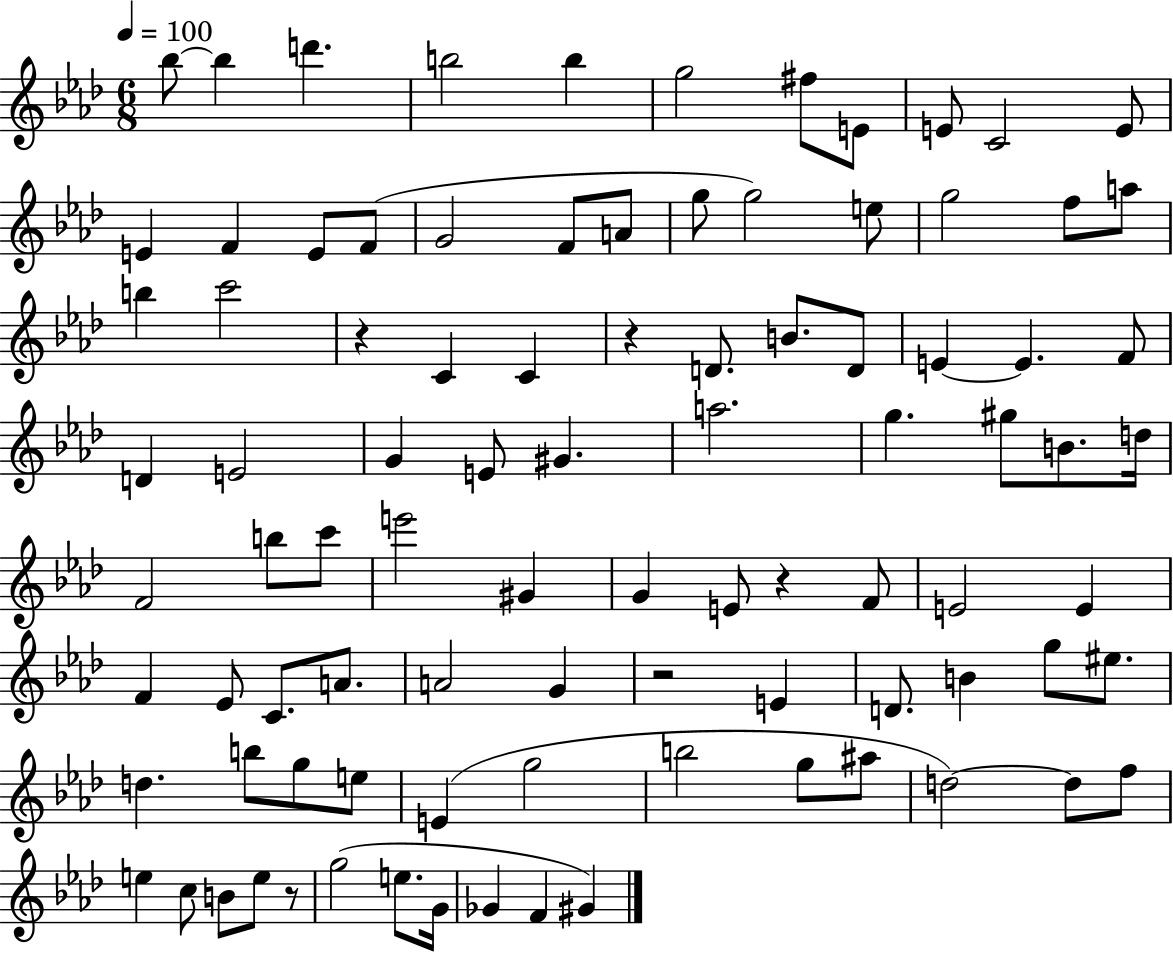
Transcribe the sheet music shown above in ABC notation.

X:1
T:
M:6/8
L:1/8
Q:1/4=100
K:Ab
b- b2 =d'3 | =b4 =b2 | g4 ^f =E | =E C4 =E |
=E2 F2 =E (F | G4 F =A | g g4) =e | g4 f =a |
=b2 c'4 | z2 C2 C2 | z2 =D3/2 =B3/2 =D | =E2- =E3 F |
=D2 =E4 | G2 =E ^G3 | =a6 | g3 ^g =B3/2 =d/2 |
F4 =b c' | =e'4 ^G2 | G2 =E z2 F | =E4 =E2 |
F2 E C3/2 =A3/2 | =A4 G2 | z4 =E2 | =D3/2 =B2 g ^e3/2 |
=d3 =b g =e | (=E2 g4 | =b4 g ^a | =d4-) =d f |
=e2 c =B =e z | (g4 =e3/2 G/2 | _G2 F2 ^G2) |]